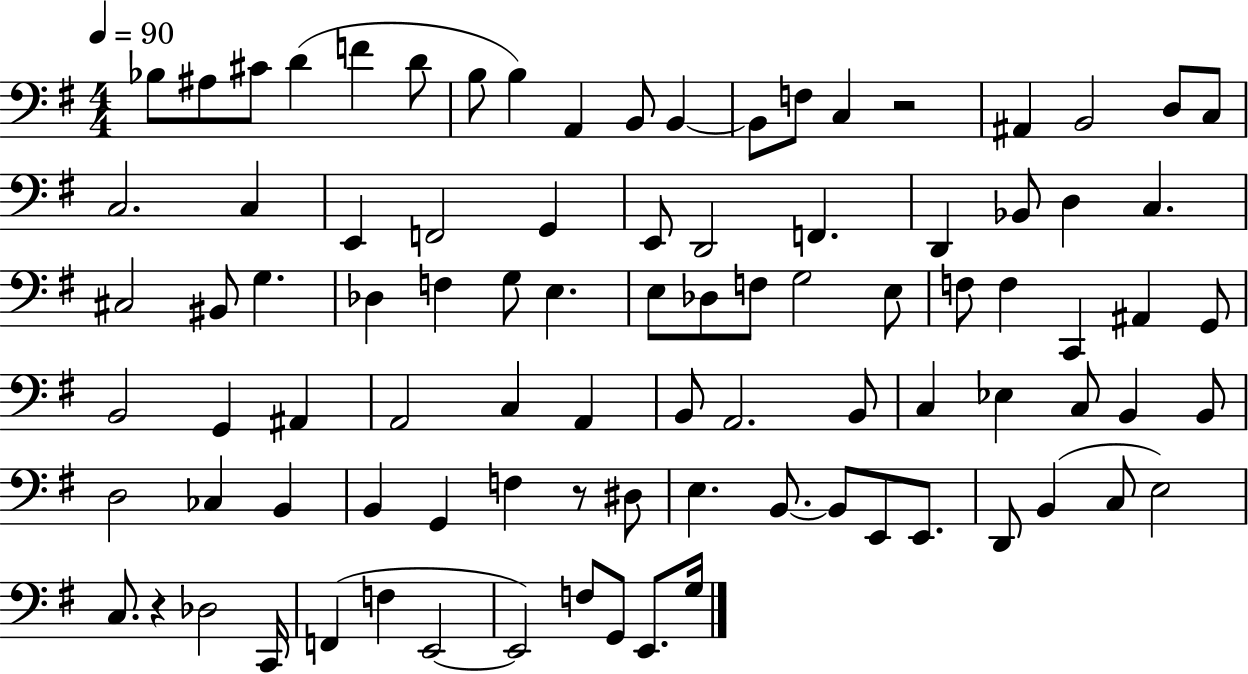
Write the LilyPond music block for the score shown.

{
  \clef bass
  \numericTimeSignature
  \time 4/4
  \key g \major
  \tempo 4 = 90
  bes8 ais8 cis'8 d'4( f'4 d'8 | b8 b4) a,4 b,8 b,4~ | b,8 f8 c4 r2 | ais,4 b,2 d8 c8 | \break c2. c4 | e,4 f,2 g,4 | e,8 d,2 f,4. | d,4 bes,8 d4 c4. | \break cis2 bis,8 g4. | des4 f4 g8 e4. | e8 des8 f8 g2 e8 | f8 f4 c,4 ais,4 g,8 | \break b,2 g,4 ais,4 | a,2 c4 a,4 | b,8 a,2. b,8 | c4 ees4 c8 b,4 b,8 | \break d2 ces4 b,4 | b,4 g,4 f4 r8 dis8 | e4. b,8.~ b,8 e,8 e,8. | d,8 b,4( c8 e2) | \break c8. r4 des2 c,16 | f,4( f4 e,2~ | e,2) f8 g,8 e,8. g16 | \bar "|."
}